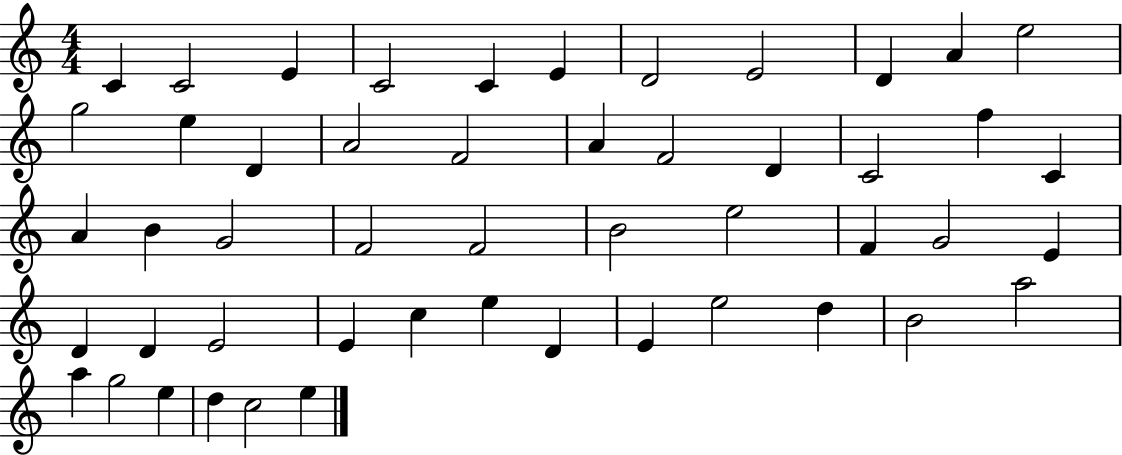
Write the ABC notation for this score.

X:1
T:
M:4/4
L:1/8
K:C
C2 C4 E2 | C4 C2 E2 | D4 E4 | D2 A2 e4 |
g4 e2 D2 | A4 F4 | A2 F4 D2 | C4 f2 C2 |
A2 B2 G4 | F4 F4 | B4 e4 | F2 G4 E2 |
D2 D2 E4 | E2 c2 e2 D2 | E2 e4 d2 | B4 a4 |
a2 g4 e2 | d2 c4 e2 |]